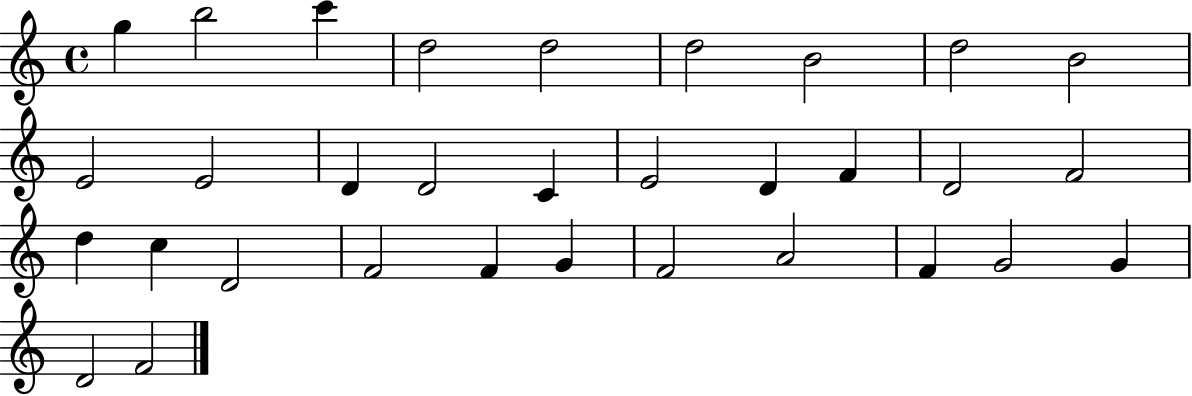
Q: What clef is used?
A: treble